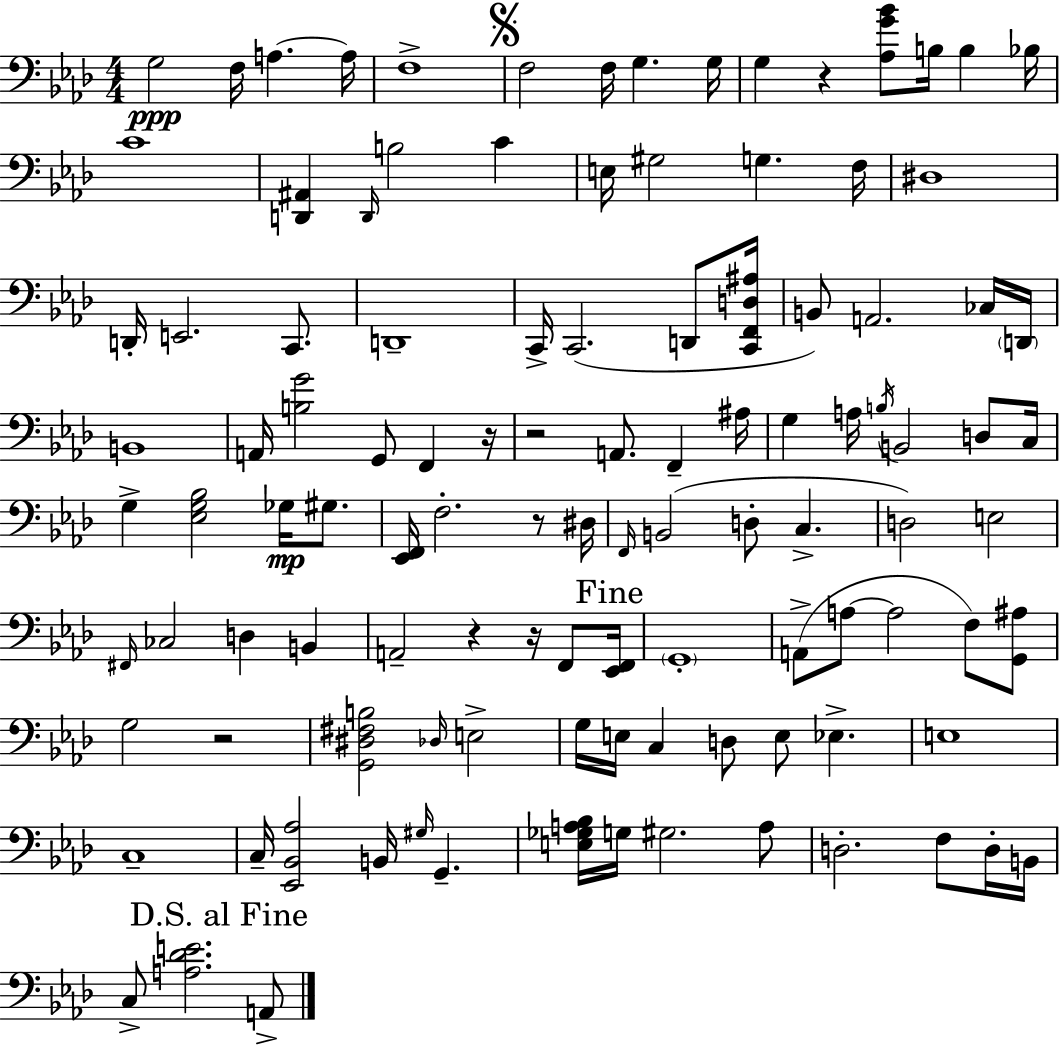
{
  \clef bass
  \numericTimeSignature
  \time 4/4
  \key f \minor
  g2\ppp f16 a4.~ a16 | f1-> | \mark \markup { \musicglyph "scripts.segno" } f2 f16 g4. g16 | g4 r4 <aes g' bes'>8 b16 b4 bes16 | \break c'1 | <d, ais,>4 \grace { d,16 } b2 c'4 | e16 gis2 g4. f16 | dis1 | \break d,16-. e,2. c,8. | d,1-- | c,16-> c,2.( d,8 <c, f, d ais>16 | b,8) a,2. ces16 \parenthesize d,16 | \break b,1 | a,16 <b g'>2 g,8 f,4 r16 | r2 a,8. f,4-- ais16 | g4 a16 \acciaccatura { b16 } b,2 d8 c16 | \break g4-> <ees g bes>2 ges16\mp gis8. | <ees, f,>16 f2.-. r8 dis16 | \grace { f,16 } b,2( d8-. c4.-> | d2) e2 | \break \grace { fis,16 } ces2 d4 b,4 | a,2-- r4 r16 f,8 <ees, f,>16 | \once \override Score.RehearsalMark.break-visibility = #begin-of-line-invisible \once \override Score.RehearsalMark.self-alignment-X = #RIGHT \mark "Fine" \parenthesize g,1-. | a,8->( a8~ a2 f8) <g, ais>8 | \break g2 r2 | <g, dis fis b>2 \grace { des16 } e2-> | g16 e16 c4 d8 e8 ees4.-> | e1 | \break c1-- | c16-- <ees, bes, aes>2 b,16 \grace { gis16 } g,4.-- | <e ges a bes>16 g16 gis2. a8 | d2.-. f8 d16-. b,16 | \break c8-> <a des' e'>2. a,8-> | \once \override Score.RehearsalMark.break-visibility = #begin-of-line-invisible \once \override Score.RehearsalMark.self-alignment-X = #RIGHT \mark "D.S. al Fine" \bar "|."
}